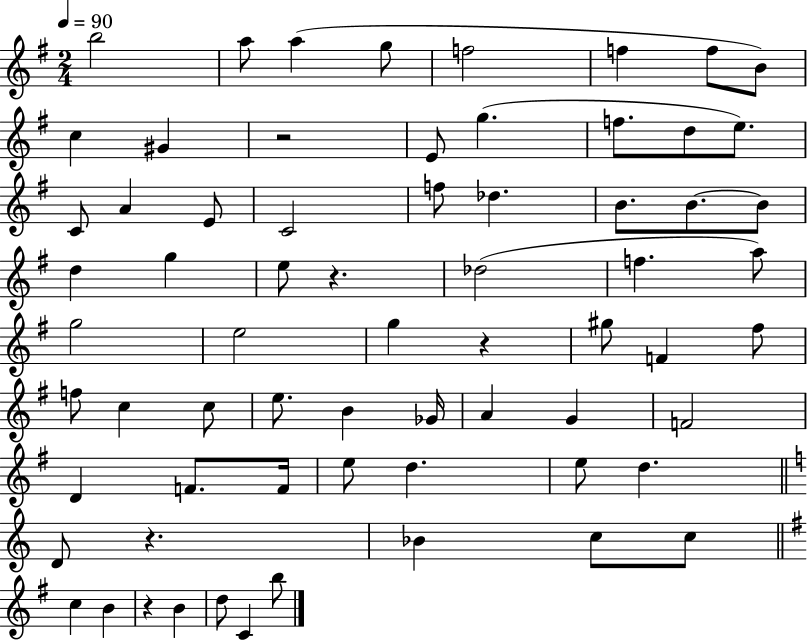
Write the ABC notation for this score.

X:1
T:
M:2/4
L:1/8
Q:1/4=90
K:G
b4 | a (a2 g | =f4 | =f2 =f B) |
c2 ^G2 | z4 | E (g3 | =f3/2 d e3/2) |
C A2 E | C4 | =f _d3 | B3/2 B3/2- B |
d2 g2 | e z3 | (_d4 | =f3 a) |
g4 | e4 | g2 z2 | ^g =F2 ^f |
=f c2 c | e3/2 B2 _G/2 | A2 G2 | =F4 |
D2 =F3/2 =F/2 | e d3 | e d3 ||
K:C
D z3 | _B2 c c ||
K:G
c2 B2 | z2 B2 | d C2 b |]